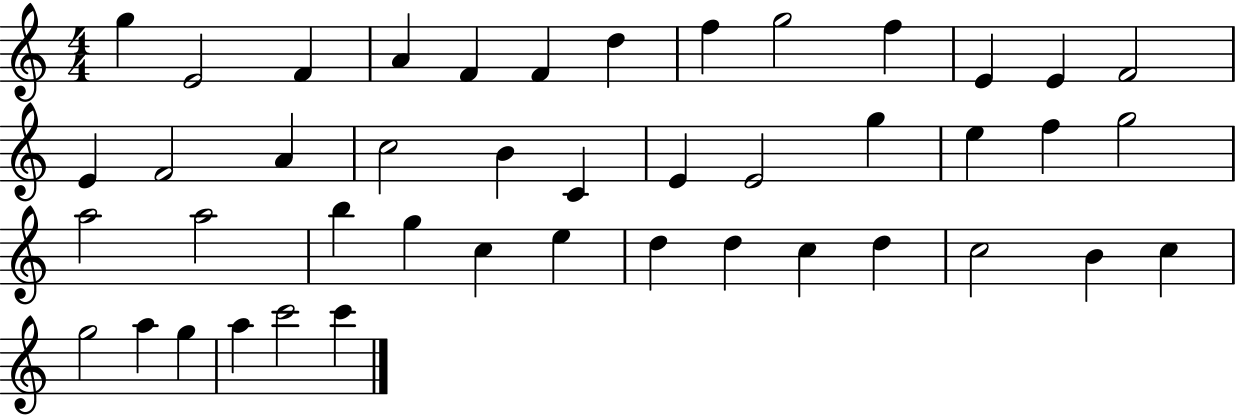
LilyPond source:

{
  \clef treble
  \numericTimeSignature
  \time 4/4
  \key c \major
  g''4 e'2 f'4 | a'4 f'4 f'4 d''4 | f''4 g''2 f''4 | e'4 e'4 f'2 | \break e'4 f'2 a'4 | c''2 b'4 c'4 | e'4 e'2 g''4 | e''4 f''4 g''2 | \break a''2 a''2 | b''4 g''4 c''4 e''4 | d''4 d''4 c''4 d''4 | c''2 b'4 c''4 | \break g''2 a''4 g''4 | a''4 c'''2 c'''4 | \bar "|."
}